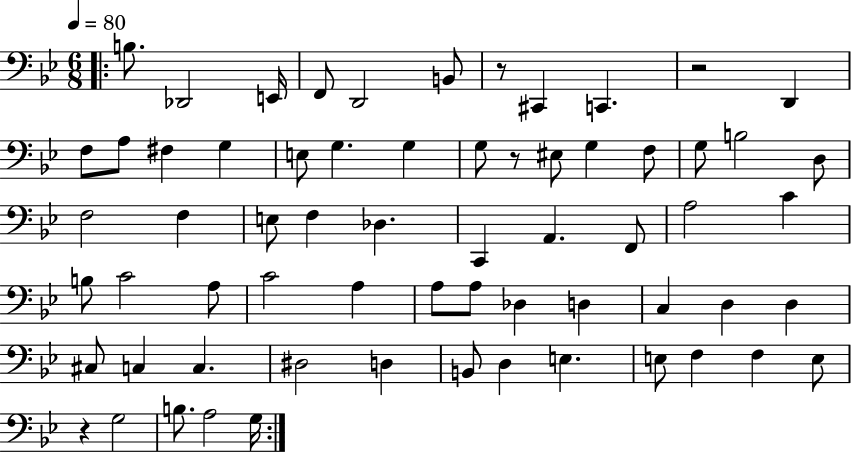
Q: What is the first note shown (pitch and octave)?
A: B3